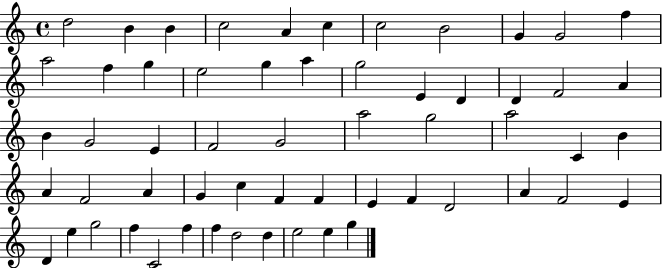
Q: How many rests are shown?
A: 0